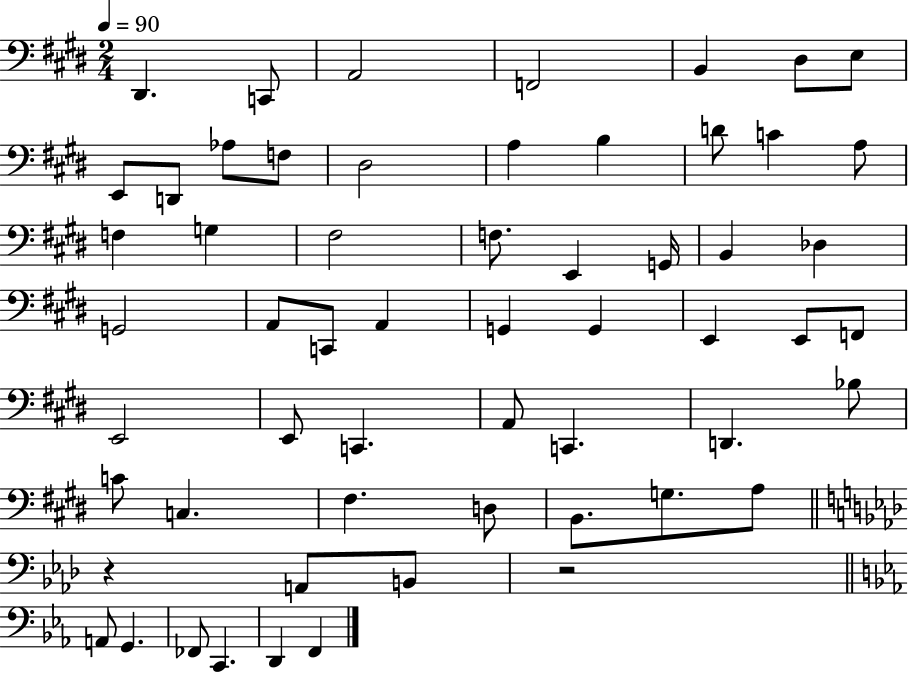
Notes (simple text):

D#2/q. C2/e A2/h F2/h B2/q D#3/e E3/e E2/e D2/e Ab3/e F3/e D#3/h A3/q B3/q D4/e C4/q A3/e F3/q G3/q F#3/h F3/e. E2/q G2/s B2/q Db3/q G2/h A2/e C2/e A2/q G2/q G2/q E2/q E2/e F2/e E2/h E2/e C2/q. A2/e C2/q. D2/q. Bb3/e C4/e C3/q. F#3/q. D3/e B2/e. G3/e. A3/e R/q A2/e B2/e R/h A2/e G2/q. Fb2/e C2/q. D2/q F2/q